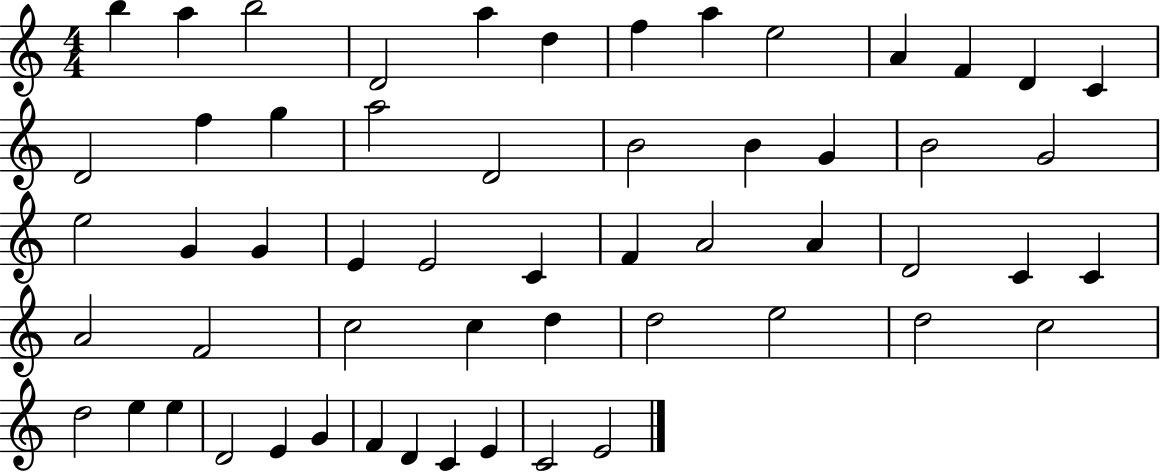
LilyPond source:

{
  \clef treble
  \numericTimeSignature
  \time 4/4
  \key c \major
  b''4 a''4 b''2 | d'2 a''4 d''4 | f''4 a''4 e''2 | a'4 f'4 d'4 c'4 | \break d'2 f''4 g''4 | a''2 d'2 | b'2 b'4 g'4 | b'2 g'2 | \break e''2 g'4 g'4 | e'4 e'2 c'4 | f'4 a'2 a'4 | d'2 c'4 c'4 | \break a'2 f'2 | c''2 c''4 d''4 | d''2 e''2 | d''2 c''2 | \break d''2 e''4 e''4 | d'2 e'4 g'4 | f'4 d'4 c'4 e'4 | c'2 e'2 | \break \bar "|."
}